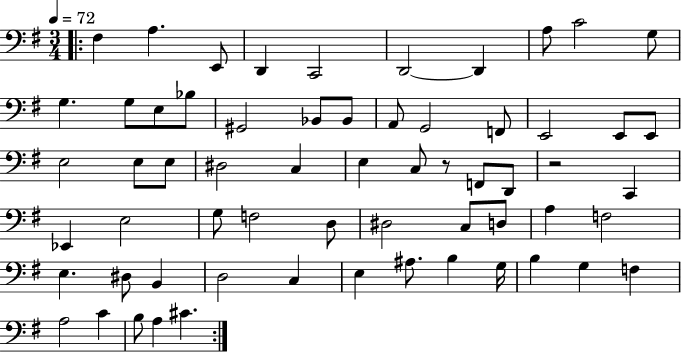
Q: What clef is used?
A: bass